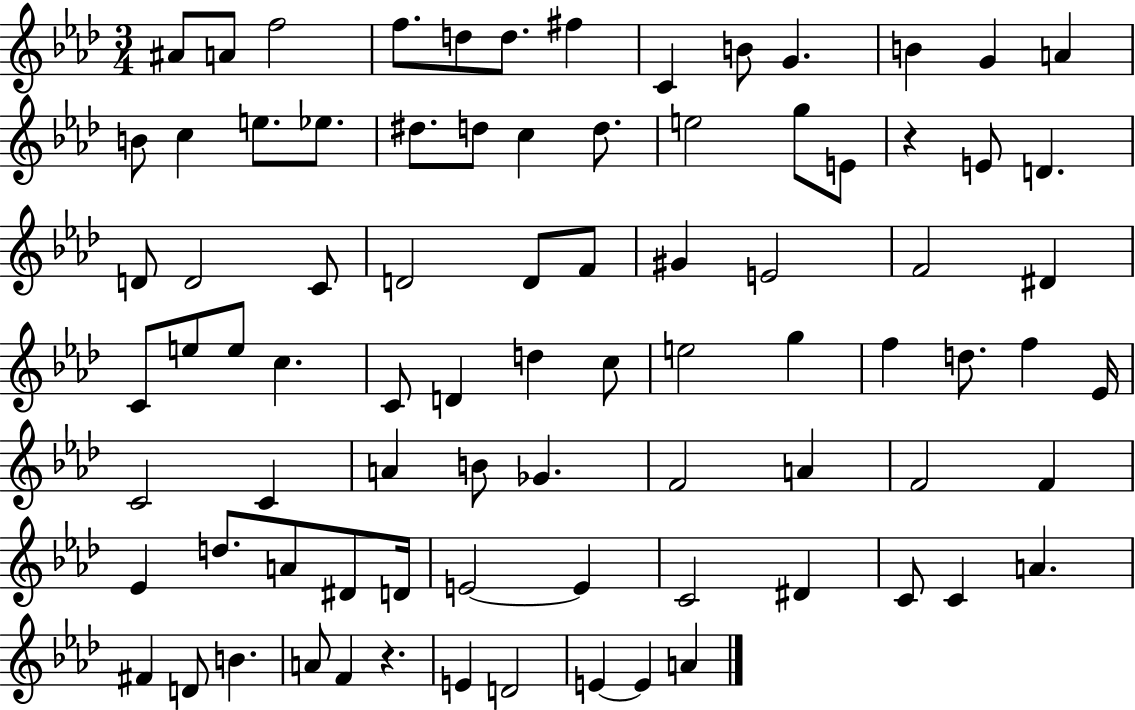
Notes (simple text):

A#4/e A4/e F5/h F5/e. D5/e D5/e. F#5/q C4/q B4/e G4/q. B4/q G4/q A4/q B4/e C5/q E5/e. Eb5/e. D#5/e. D5/e C5/q D5/e. E5/h G5/e E4/e R/q E4/e D4/q. D4/e D4/h C4/e D4/h D4/e F4/e G#4/q E4/h F4/h D#4/q C4/e E5/e E5/e C5/q. C4/e D4/q D5/q C5/e E5/h G5/q F5/q D5/e. F5/q Eb4/s C4/h C4/q A4/q B4/e Gb4/q. F4/h A4/q F4/h F4/q Eb4/q D5/e. A4/e D#4/e D4/s E4/h E4/q C4/h D#4/q C4/e C4/q A4/q. F#4/q D4/e B4/q. A4/e F4/q R/q. E4/q D4/h E4/q E4/q A4/q